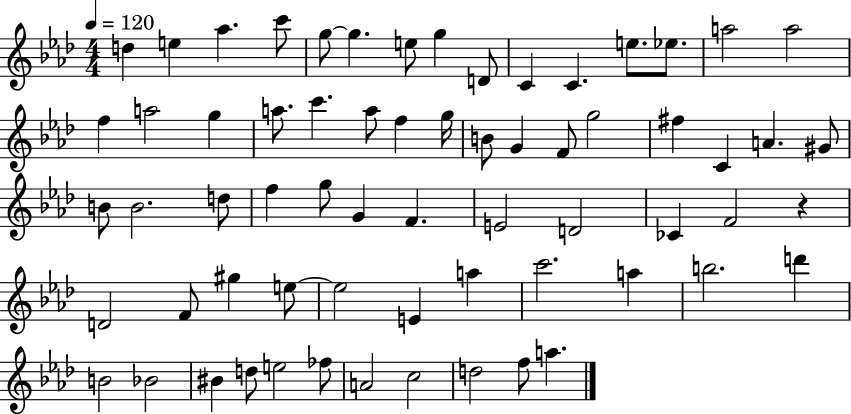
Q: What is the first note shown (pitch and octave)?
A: D5